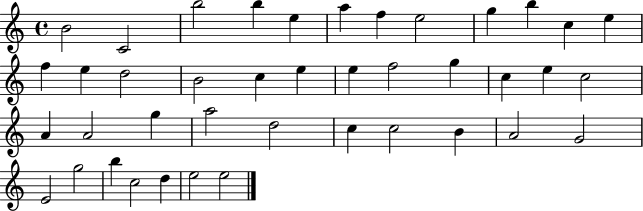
X:1
T:
M:C
L:1/8
K:C
B4 C4 | b4 b2 e2 | a2 f2 e4 | g2 b2 c2 e2 |
f2 e2 d4 | B4 c2 e2 | e2 f4 g2 | c2 e2 c4 |
A2 A4 g2 | a4 d4 | c2 c4 B2 | A4 G4 |
E4 g4 | b2 c4 d2 | e4 e4 |]